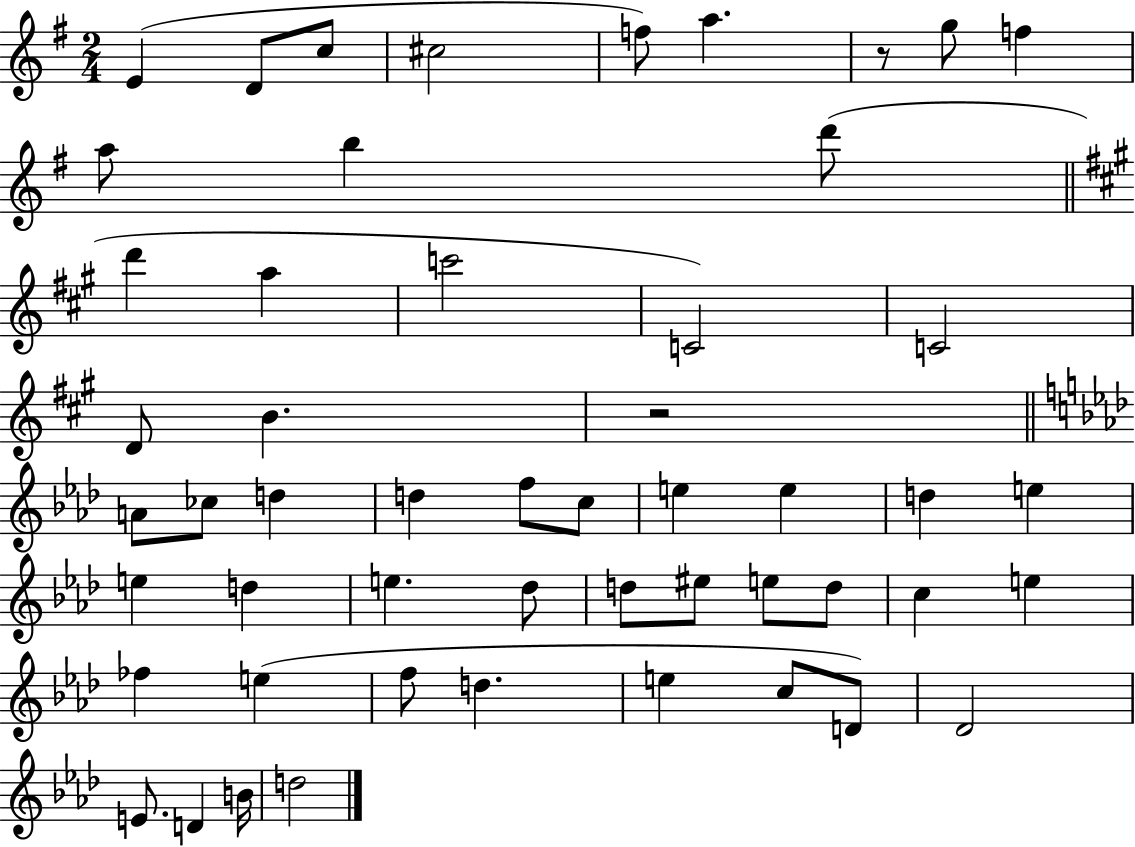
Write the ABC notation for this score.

X:1
T:
M:2/4
L:1/8
K:G
(E2 D c | ^c4 | =f) a3 | z g =f2 |
a b2 (d' ||
K:A
d'2 a2 | =c'4 | =C4) | =C4 |
D B3 | z4 ||
K:Fm
=A _c =d2 | =d2 f c | =e2 =e2 | =d2 =e2 |
=e2 =d2 | =e3 d | =d ^e =e =d | c2 =e2 |
_f2 (=e2 | f =d3 | =e2 c =D) | D4 |
=E3/2 =D2 =B/2 | =d4 |]